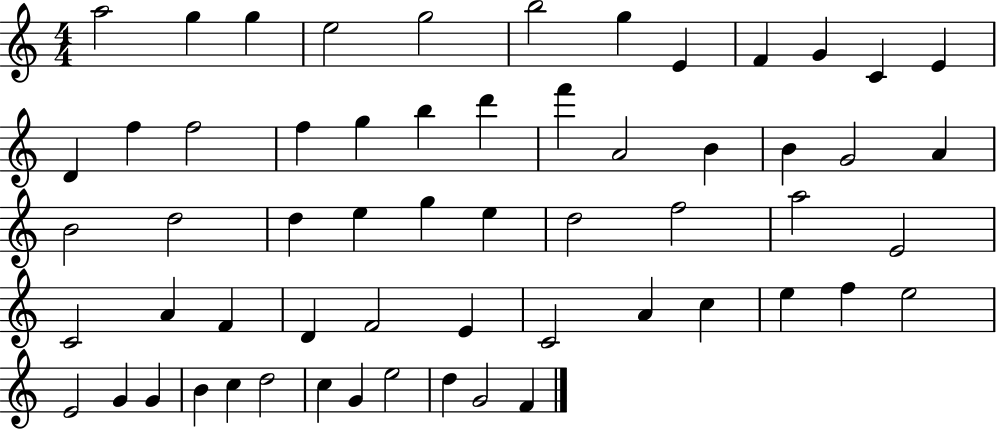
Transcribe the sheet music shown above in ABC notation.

X:1
T:
M:4/4
L:1/8
K:C
a4 g2 g2 | e4 g4 | b4 g2 E2 | F2 G2 C2 E2 |
D2 f2 f4 | f2 g2 b2 d'2 | f'2 A4 B2 | B2 G4 A2 |
B4 d4 | d2 e2 g2 e2 | d4 f4 | a4 E4 |
C4 A2 F2 | D2 F4 E2 | C4 A2 c2 | e2 f2 e4 |
E4 G2 G2 | B2 c2 d4 | c2 G2 e4 | d2 G4 F2 |]